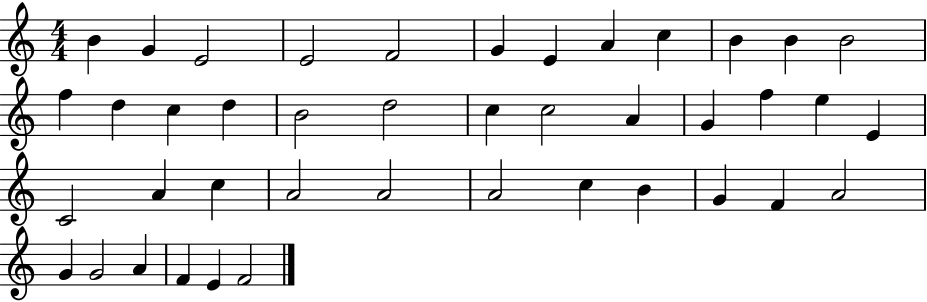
{
  \clef treble
  \numericTimeSignature
  \time 4/4
  \key c \major
  b'4 g'4 e'2 | e'2 f'2 | g'4 e'4 a'4 c''4 | b'4 b'4 b'2 | \break f''4 d''4 c''4 d''4 | b'2 d''2 | c''4 c''2 a'4 | g'4 f''4 e''4 e'4 | \break c'2 a'4 c''4 | a'2 a'2 | a'2 c''4 b'4 | g'4 f'4 a'2 | \break g'4 g'2 a'4 | f'4 e'4 f'2 | \bar "|."
}